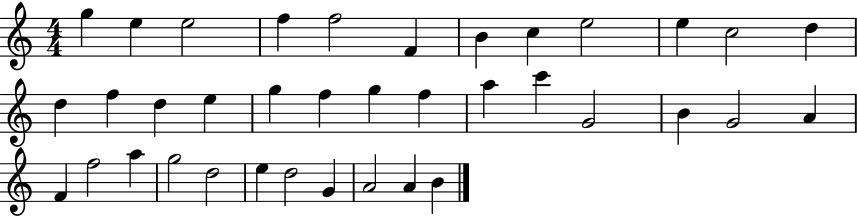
{
  \clef treble
  \numericTimeSignature
  \time 4/4
  \key c \major
  g''4 e''4 e''2 | f''4 f''2 f'4 | b'4 c''4 e''2 | e''4 c''2 d''4 | \break d''4 f''4 d''4 e''4 | g''4 f''4 g''4 f''4 | a''4 c'''4 g'2 | b'4 g'2 a'4 | \break f'4 f''2 a''4 | g''2 d''2 | e''4 d''2 g'4 | a'2 a'4 b'4 | \break \bar "|."
}